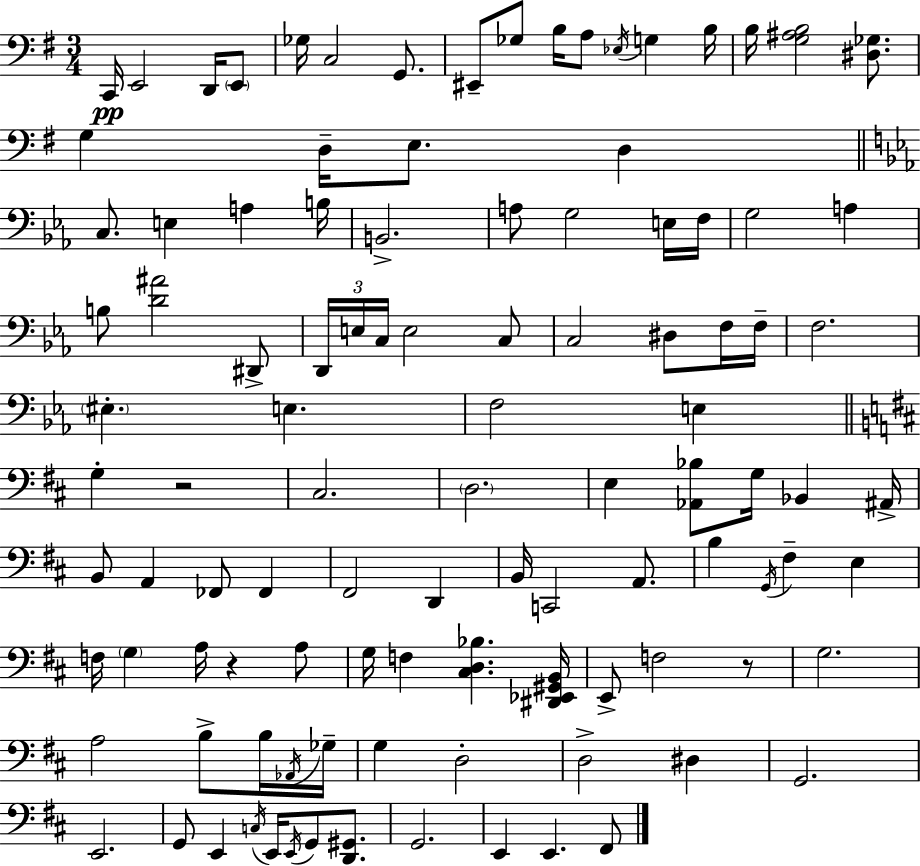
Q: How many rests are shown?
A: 3